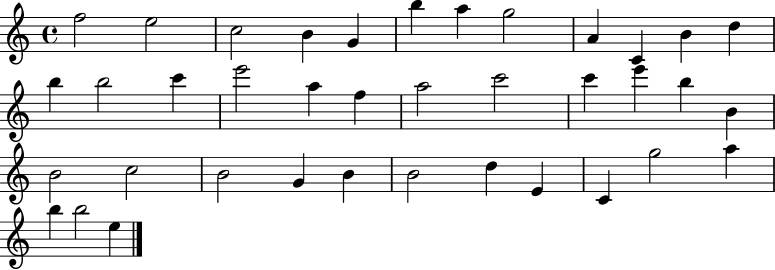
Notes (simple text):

F5/h E5/h C5/h B4/q G4/q B5/q A5/q G5/h A4/q C4/q B4/q D5/q B5/q B5/h C6/q E6/h A5/q F5/q A5/h C6/h C6/q E6/q B5/q B4/q B4/h C5/h B4/h G4/q B4/q B4/h D5/q E4/q C4/q G5/h A5/q B5/q B5/h E5/q